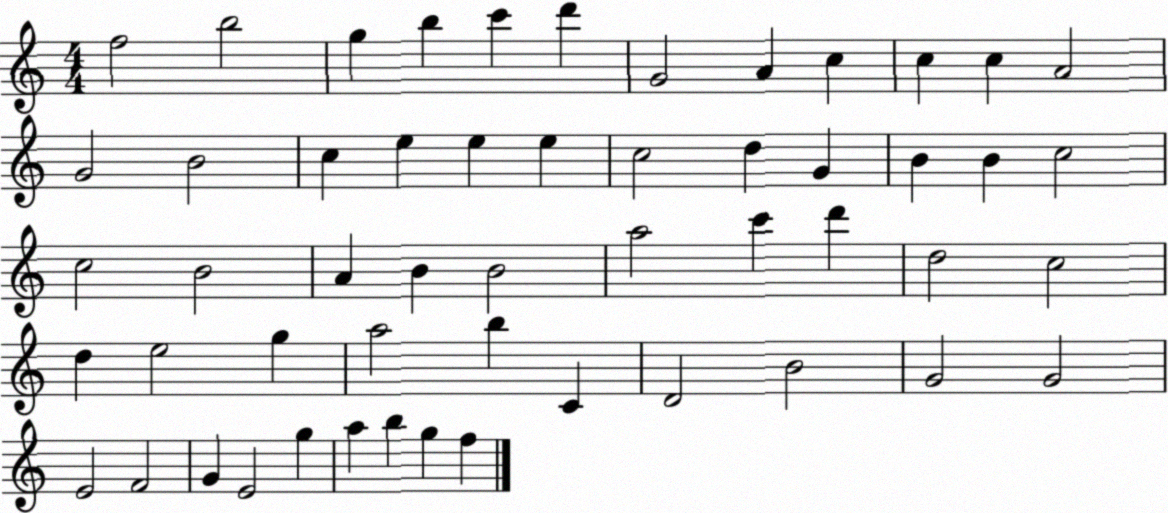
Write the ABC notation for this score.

X:1
T:
M:4/4
L:1/8
K:C
f4 b4 | g2 b2 c'2 d'2 | G4 A2 c2 | c2 c2 A4 |
G4 B4 | c2 e2 e2 e2 | c4 d2 G2 | B2 B2 c4 |
c4 B4 | A2 B2 B4 | a4 c'2 d'2 | d4 c4 |
d2 e4 g2 | a4 b2 C2 | D4 B4 | G4 G4 |
E4 F4 | G2 E4 g2 | a2 b2 g2 f2 |]